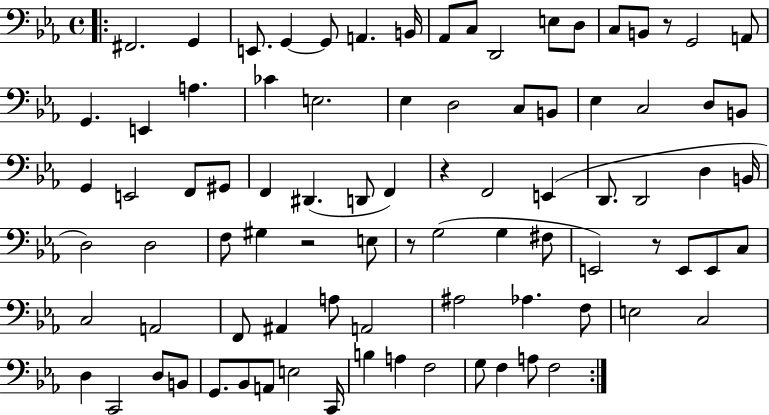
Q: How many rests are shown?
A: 5